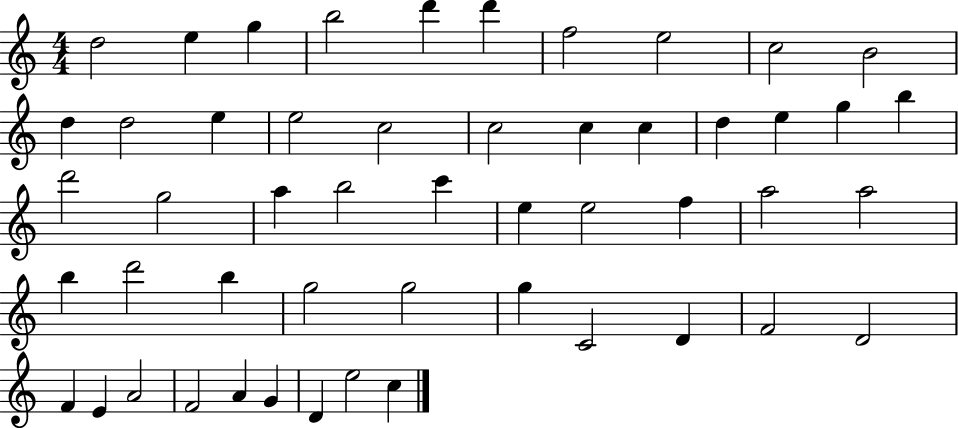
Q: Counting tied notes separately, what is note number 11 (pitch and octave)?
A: D5